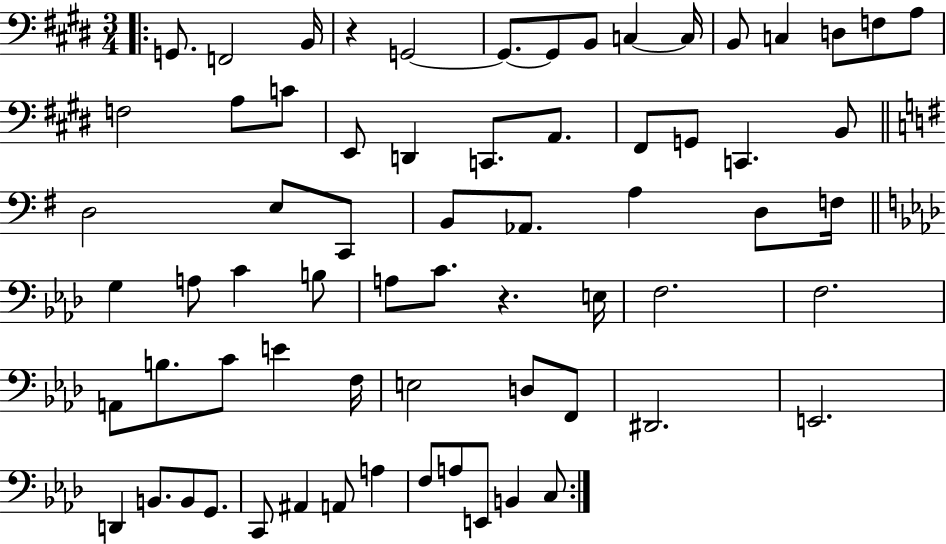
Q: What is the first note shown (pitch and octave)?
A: G2